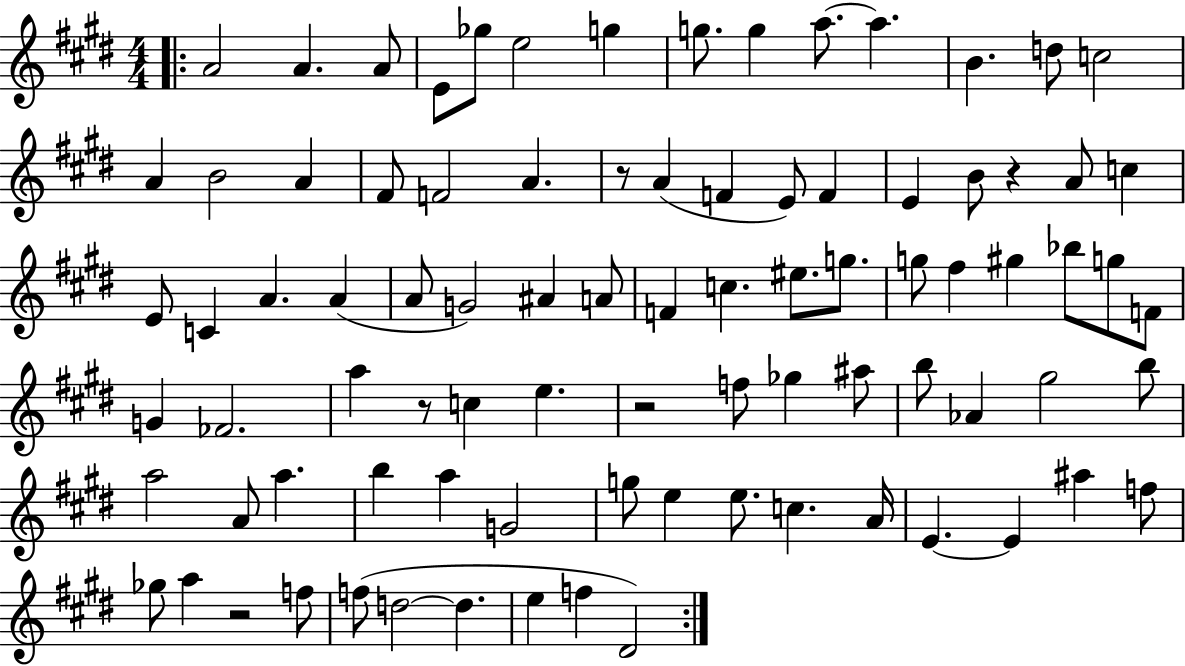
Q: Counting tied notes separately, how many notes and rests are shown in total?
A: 87